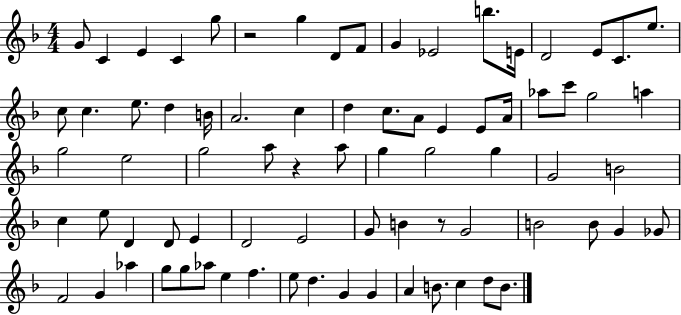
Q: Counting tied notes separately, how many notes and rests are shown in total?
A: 77